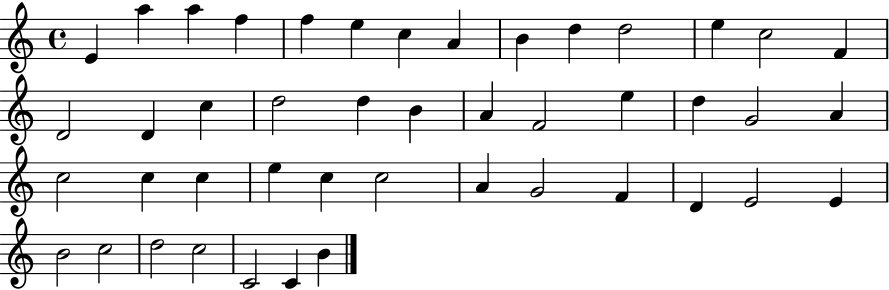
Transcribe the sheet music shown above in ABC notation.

X:1
T:
M:C
L:1/8
K:C
E2 a2 a2 f2 | f2 e2 c2 A2 | B2 d2 d4 | e2 c4 F2 |
D4 D2 c2 | d4 d2 B2 | A2 F4 e2 | d2 G4 A2 |
c4 c2 c2 | e2 c2 c4 | A2 G4 F2 | D2 E4 E2 |
B4 c4 | d4 c4 | C4 C2 B2 |]